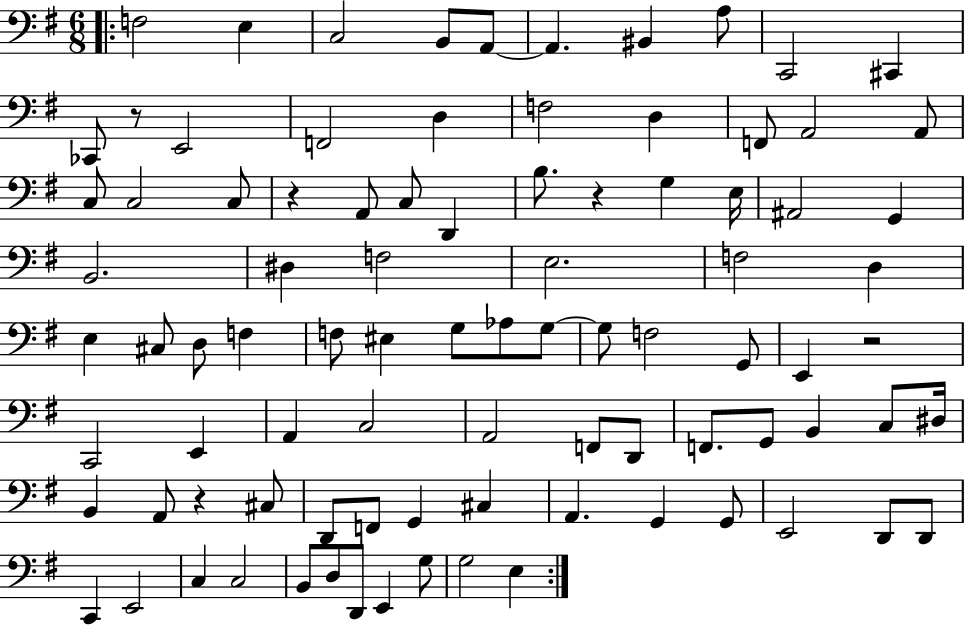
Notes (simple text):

F3/h E3/q C3/h B2/e A2/e A2/q. B#2/q A3/e C2/h C#2/q Cb2/e R/e E2/h F2/h D3/q F3/h D3/q F2/e A2/h A2/e C3/e C3/h C3/e R/q A2/e C3/e D2/q B3/e. R/q G3/q E3/s A#2/h G2/q B2/h. D#3/q F3/h E3/h. F3/h D3/q E3/q C#3/e D3/e F3/q F3/e E#3/q G3/e Ab3/e G3/e G3/e F3/h G2/e E2/q R/h C2/h E2/q A2/q C3/h A2/h F2/e D2/e F2/e. G2/e B2/q C3/e D#3/s B2/q A2/e R/q C#3/e D2/e F2/e G2/q C#3/q A2/q. G2/q G2/e E2/h D2/e D2/e C2/q E2/h C3/q C3/h B2/e D3/e D2/e E2/q G3/e G3/h E3/q